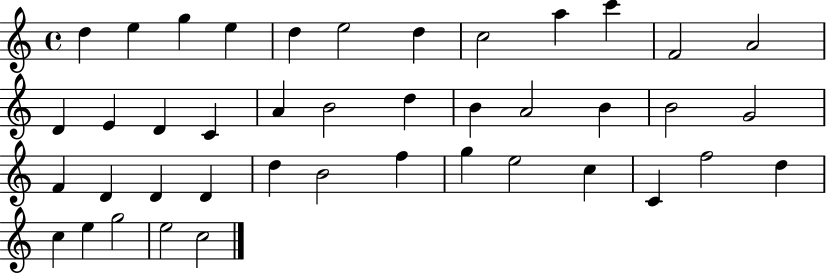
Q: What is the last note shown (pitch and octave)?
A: C5